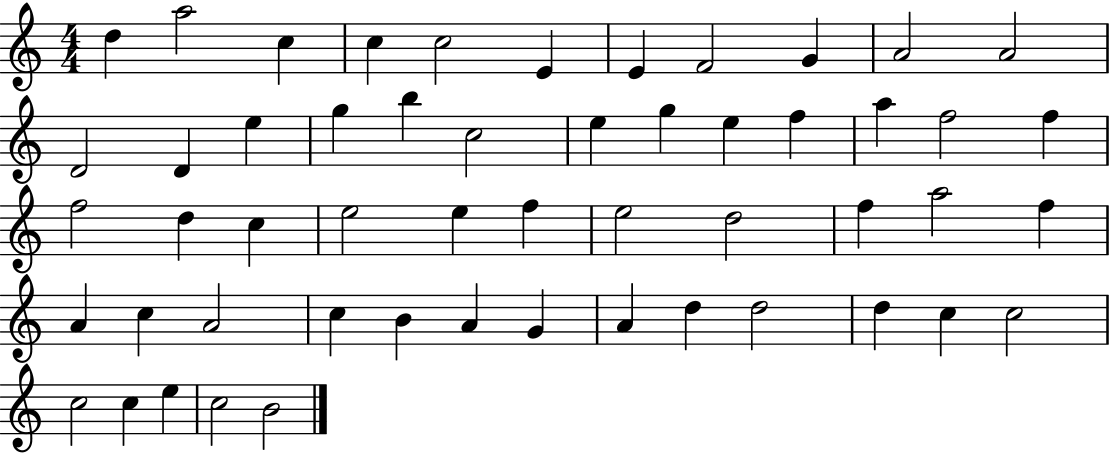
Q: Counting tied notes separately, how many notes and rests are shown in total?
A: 53